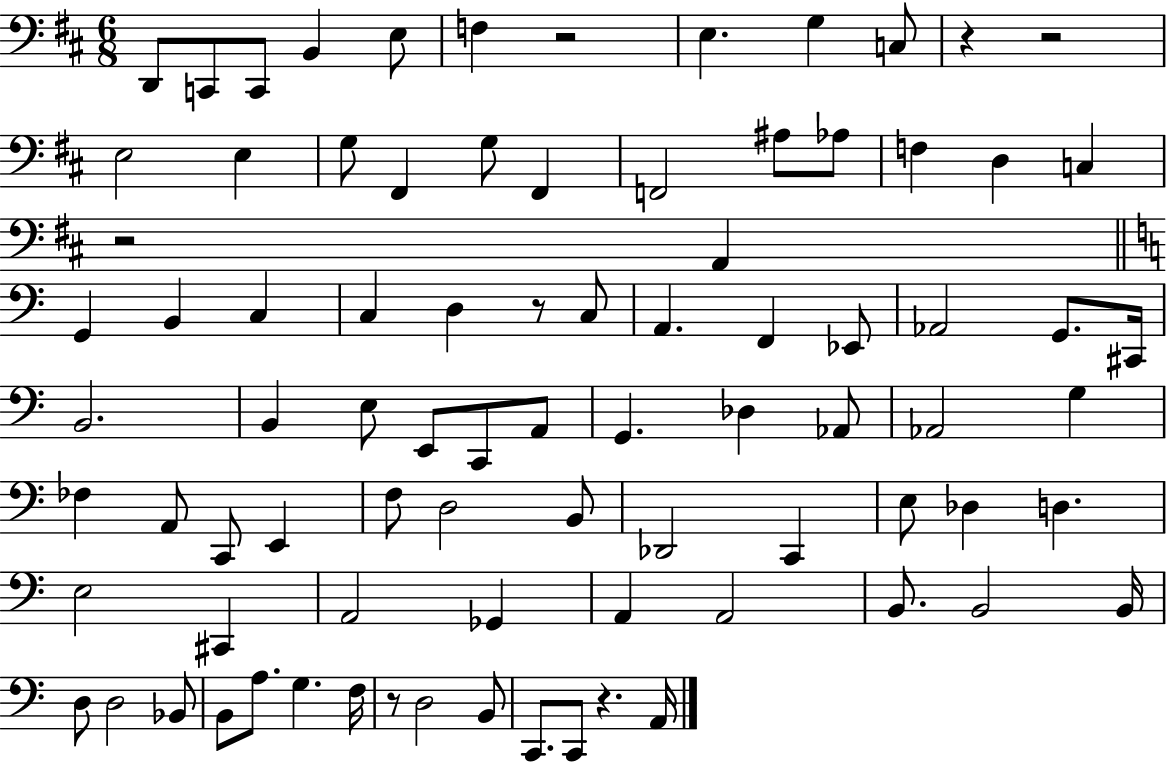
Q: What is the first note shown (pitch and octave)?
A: D2